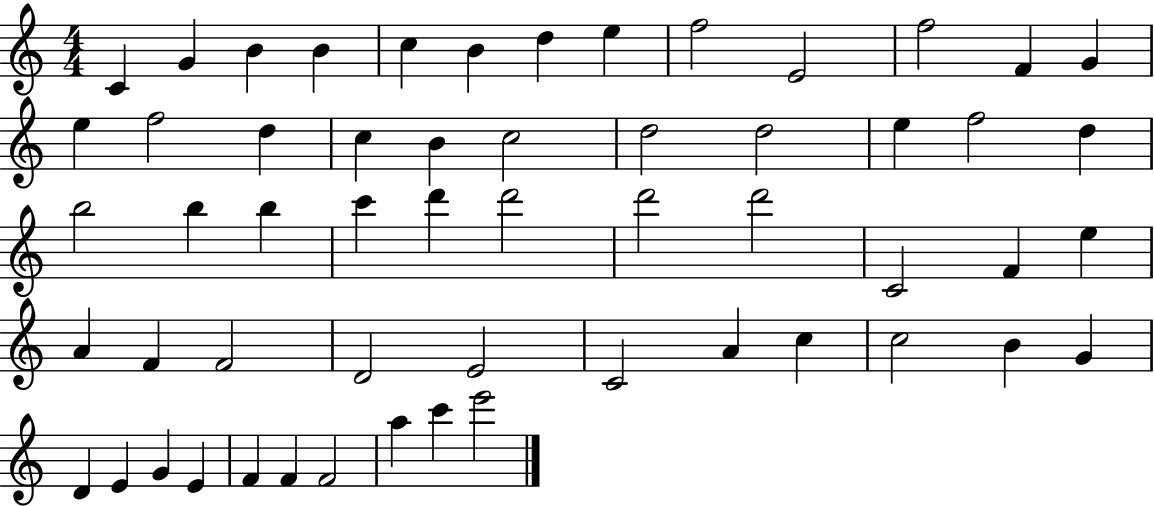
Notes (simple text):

C4/q G4/q B4/q B4/q C5/q B4/q D5/q E5/q F5/h E4/h F5/h F4/q G4/q E5/q F5/h D5/q C5/q B4/q C5/h D5/h D5/h E5/q F5/h D5/q B5/h B5/q B5/q C6/q D6/q D6/h D6/h D6/h C4/h F4/q E5/q A4/q F4/q F4/h D4/h E4/h C4/h A4/q C5/q C5/h B4/q G4/q D4/q E4/q G4/q E4/q F4/q F4/q F4/h A5/q C6/q E6/h